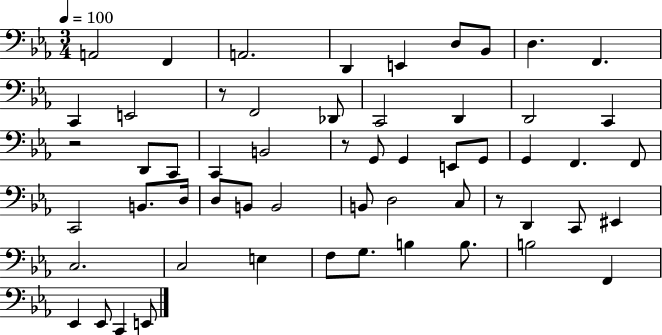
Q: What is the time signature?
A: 3/4